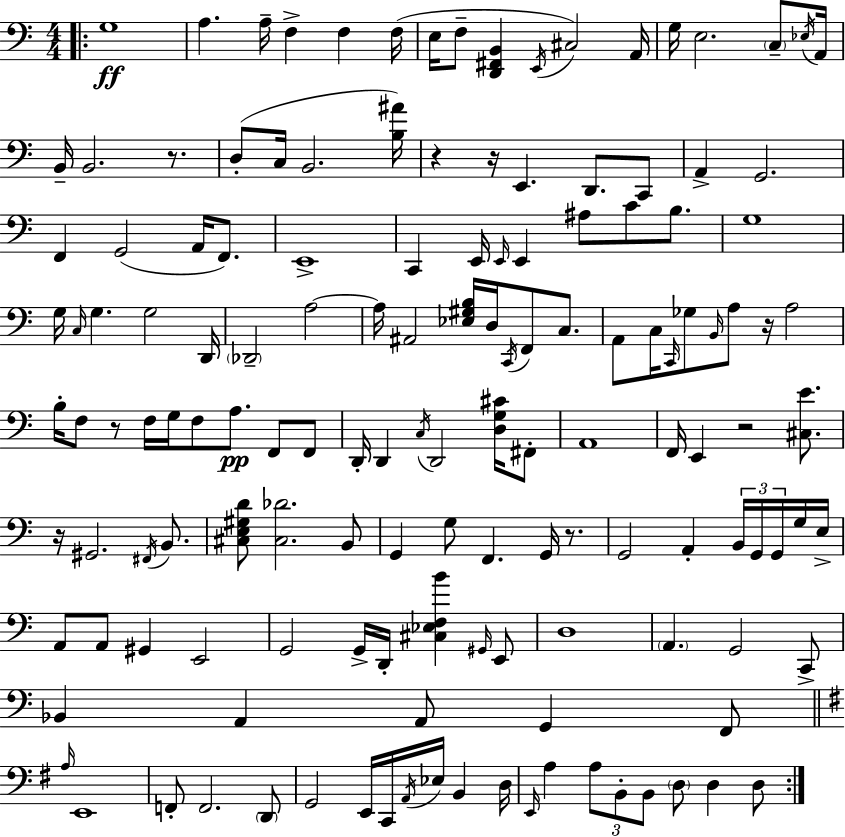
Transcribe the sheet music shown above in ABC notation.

X:1
T:
M:4/4
L:1/8
K:C clef=bass
|: !ff!G,8 | A,3 !tenuto!A,/2 !accent!F,2 F,2 (F,/2 | E,/2 !tenuto!F, [D,,^F,,B,,]2 {/E,,/2} ^C,4) A,,/2 | G,/2 E,6 !tenuto!C, {/_E,/2} A,,/2 |
!tenuto!B,,/2 B,,6 z3/2 | (.D, C,/2 B,,6 [B,^A]/2) | z2 z/2 E,,3 D,,3/2 C,, | !accent!A,,2 G,,6 |
F,,2 (G,,4 A,,/2 F,,3/2) | !accent!E,,8 | C,,2 E,,/2 {E,,/2} E,,2 ^A, C B,3/2 | G,8 |
G,/2 {C,/2} G,3 G,4 D,,/2 | !tenuto!_D,,4 A,4- | A,/2 ^A,,4 [_E,^G,B,]/2 D,/2 {/C,,/2} F,, C,3/2 | A,, C,/2 {C,,/2} _G, {B,,/2} A, z/2 A,4 |
.B,/2 F, z F,/2 G,/2 F, !pp!A,3/2 F,, F,, | .D,,/2 D,,2 {/C,/2} D,,4 [D,G,^C]/2 .^F,, | A,,8 | F,,/2 E,,2 z4 [^C,E]3/2 |
z/2 ^G,,6 {/^F,,/2} B,,3/2 | [^C,E,^G,D] [^C,_D]6 B,, | G,,2 G, F,,3 G,,/2 z3/2 | G,,4 .A,,2 (3B,,/2 G,,/2 G,,/2 G,/2 !accent!E,/2 |
A,, A,, ^G,,2 E,,4 | G,,4 !accent!G,,/2 .D,,/2 [^C,_E,F,B]2 {^G,,/2} =E,, | D,8 | A,,3 G,,4 !accent!C,, |
_B,,2 A,,2 A,, G,,2 F,, ||
K:G clef=bass
{A,/2} E,,8 | .=F,, =F,,6 D,, | G,,4 E,,/2 C,,/2 {/A,,/2} _E,/2 B,,2 D,/2 | {E,,/2} A,2 (3A, .B,, B,, D, D,2 D, :|